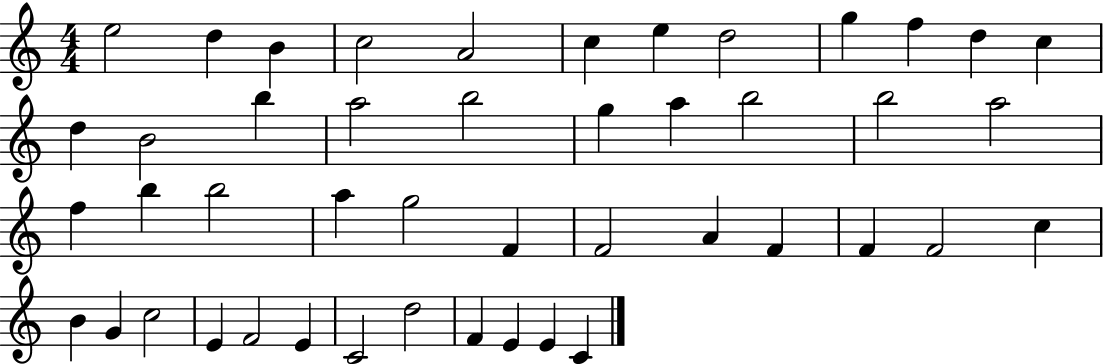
E5/h D5/q B4/q C5/h A4/h C5/q E5/q D5/h G5/q F5/q D5/q C5/q D5/q B4/h B5/q A5/h B5/h G5/q A5/q B5/h B5/h A5/h F5/q B5/q B5/h A5/q G5/h F4/q F4/h A4/q F4/q F4/q F4/h C5/q B4/q G4/q C5/h E4/q F4/h E4/q C4/h D5/h F4/q E4/q E4/q C4/q